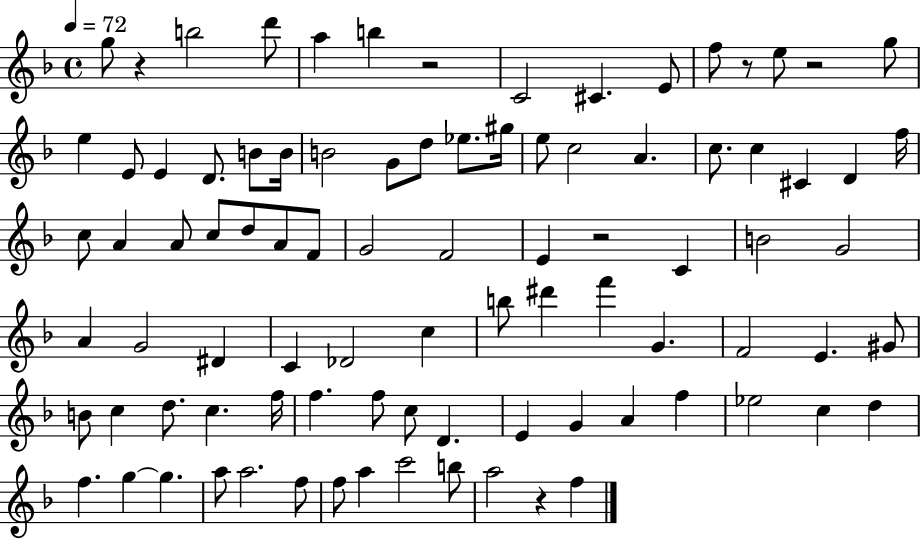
{
  \clef treble
  \time 4/4
  \defaultTimeSignature
  \key f \major
  \tempo 4 = 72
  g''8 r4 b''2 d'''8 | a''4 b''4 r2 | c'2 cis'4. e'8 | f''8 r8 e''8 r2 g''8 | \break e''4 e'8 e'4 d'8. b'8 b'16 | b'2 g'8 d''8 ees''8. gis''16 | e''8 c''2 a'4. | c''8. c''4 cis'4 d'4 f''16 | \break c''8 a'4 a'8 c''8 d''8 a'8 f'8 | g'2 f'2 | e'4 r2 c'4 | b'2 g'2 | \break a'4 g'2 dis'4 | c'4 des'2 c''4 | b''8 dis'''4 f'''4 g'4. | f'2 e'4. gis'8 | \break b'8 c''4 d''8. c''4. f''16 | f''4. f''8 c''8 d'4. | e'4 g'4 a'4 f''4 | ees''2 c''4 d''4 | \break f''4. g''4~ g''4. | a''8 a''2. f''8 | f''8 a''4 c'''2 b''8 | a''2 r4 f''4 | \break \bar "|."
}